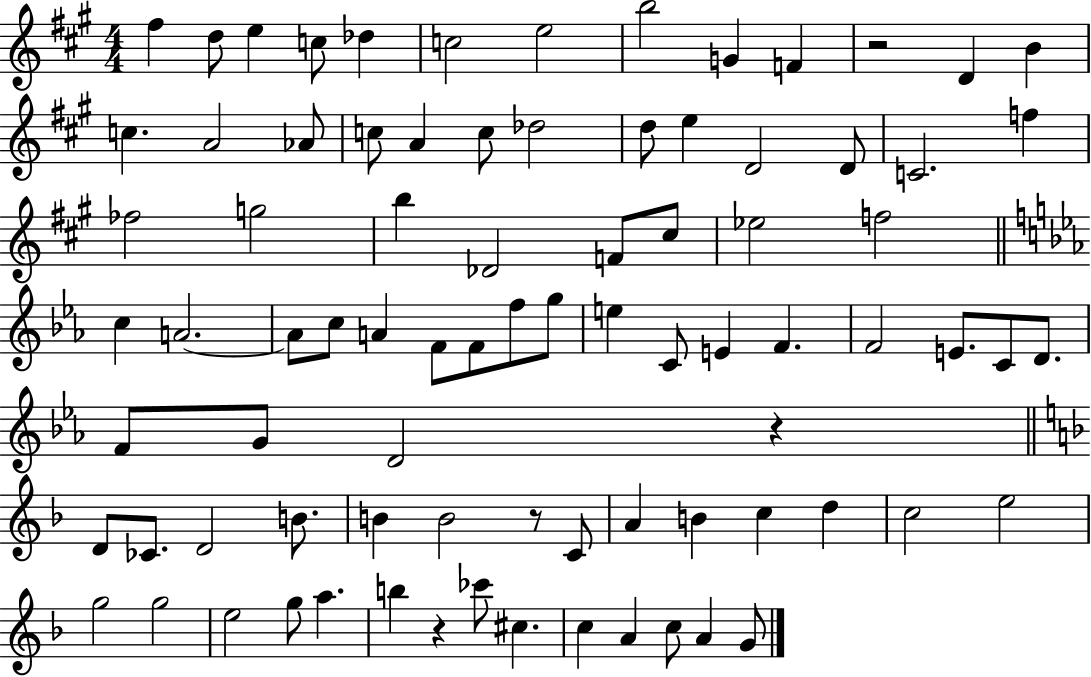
{
  \clef treble
  \numericTimeSignature
  \time 4/4
  \key a \major
  fis''4 d''8 e''4 c''8 des''4 | c''2 e''2 | b''2 g'4 f'4 | r2 d'4 b'4 | \break c''4. a'2 aes'8 | c''8 a'4 c''8 des''2 | d''8 e''4 d'2 d'8 | c'2. f''4 | \break fes''2 g''2 | b''4 des'2 f'8 cis''8 | ees''2 f''2 | \bar "||" \break \key c \minor c''4 a'2.~ | a'8 c''8 a'4 f'8 f'8 f''8 g''8 | e''4 c'8 e'4 f'4. | f'2 e'8. c'8 d'8. | \break f'8 g'8 d'2 r4 | \bar "||" \break \key f \major d'8 ces'8. d'2 b'8. | b'4 b'2 r8 c'8 | a'4 b'4 c''4 d''4 | c''2 e''2 | \break g''2 g''2 | e''2 g''8 a''4. | b''4 r4 ces'''8 cis''4. | c''4 a'4 c''8 a'4 g'8 | \break \bar "|."
}